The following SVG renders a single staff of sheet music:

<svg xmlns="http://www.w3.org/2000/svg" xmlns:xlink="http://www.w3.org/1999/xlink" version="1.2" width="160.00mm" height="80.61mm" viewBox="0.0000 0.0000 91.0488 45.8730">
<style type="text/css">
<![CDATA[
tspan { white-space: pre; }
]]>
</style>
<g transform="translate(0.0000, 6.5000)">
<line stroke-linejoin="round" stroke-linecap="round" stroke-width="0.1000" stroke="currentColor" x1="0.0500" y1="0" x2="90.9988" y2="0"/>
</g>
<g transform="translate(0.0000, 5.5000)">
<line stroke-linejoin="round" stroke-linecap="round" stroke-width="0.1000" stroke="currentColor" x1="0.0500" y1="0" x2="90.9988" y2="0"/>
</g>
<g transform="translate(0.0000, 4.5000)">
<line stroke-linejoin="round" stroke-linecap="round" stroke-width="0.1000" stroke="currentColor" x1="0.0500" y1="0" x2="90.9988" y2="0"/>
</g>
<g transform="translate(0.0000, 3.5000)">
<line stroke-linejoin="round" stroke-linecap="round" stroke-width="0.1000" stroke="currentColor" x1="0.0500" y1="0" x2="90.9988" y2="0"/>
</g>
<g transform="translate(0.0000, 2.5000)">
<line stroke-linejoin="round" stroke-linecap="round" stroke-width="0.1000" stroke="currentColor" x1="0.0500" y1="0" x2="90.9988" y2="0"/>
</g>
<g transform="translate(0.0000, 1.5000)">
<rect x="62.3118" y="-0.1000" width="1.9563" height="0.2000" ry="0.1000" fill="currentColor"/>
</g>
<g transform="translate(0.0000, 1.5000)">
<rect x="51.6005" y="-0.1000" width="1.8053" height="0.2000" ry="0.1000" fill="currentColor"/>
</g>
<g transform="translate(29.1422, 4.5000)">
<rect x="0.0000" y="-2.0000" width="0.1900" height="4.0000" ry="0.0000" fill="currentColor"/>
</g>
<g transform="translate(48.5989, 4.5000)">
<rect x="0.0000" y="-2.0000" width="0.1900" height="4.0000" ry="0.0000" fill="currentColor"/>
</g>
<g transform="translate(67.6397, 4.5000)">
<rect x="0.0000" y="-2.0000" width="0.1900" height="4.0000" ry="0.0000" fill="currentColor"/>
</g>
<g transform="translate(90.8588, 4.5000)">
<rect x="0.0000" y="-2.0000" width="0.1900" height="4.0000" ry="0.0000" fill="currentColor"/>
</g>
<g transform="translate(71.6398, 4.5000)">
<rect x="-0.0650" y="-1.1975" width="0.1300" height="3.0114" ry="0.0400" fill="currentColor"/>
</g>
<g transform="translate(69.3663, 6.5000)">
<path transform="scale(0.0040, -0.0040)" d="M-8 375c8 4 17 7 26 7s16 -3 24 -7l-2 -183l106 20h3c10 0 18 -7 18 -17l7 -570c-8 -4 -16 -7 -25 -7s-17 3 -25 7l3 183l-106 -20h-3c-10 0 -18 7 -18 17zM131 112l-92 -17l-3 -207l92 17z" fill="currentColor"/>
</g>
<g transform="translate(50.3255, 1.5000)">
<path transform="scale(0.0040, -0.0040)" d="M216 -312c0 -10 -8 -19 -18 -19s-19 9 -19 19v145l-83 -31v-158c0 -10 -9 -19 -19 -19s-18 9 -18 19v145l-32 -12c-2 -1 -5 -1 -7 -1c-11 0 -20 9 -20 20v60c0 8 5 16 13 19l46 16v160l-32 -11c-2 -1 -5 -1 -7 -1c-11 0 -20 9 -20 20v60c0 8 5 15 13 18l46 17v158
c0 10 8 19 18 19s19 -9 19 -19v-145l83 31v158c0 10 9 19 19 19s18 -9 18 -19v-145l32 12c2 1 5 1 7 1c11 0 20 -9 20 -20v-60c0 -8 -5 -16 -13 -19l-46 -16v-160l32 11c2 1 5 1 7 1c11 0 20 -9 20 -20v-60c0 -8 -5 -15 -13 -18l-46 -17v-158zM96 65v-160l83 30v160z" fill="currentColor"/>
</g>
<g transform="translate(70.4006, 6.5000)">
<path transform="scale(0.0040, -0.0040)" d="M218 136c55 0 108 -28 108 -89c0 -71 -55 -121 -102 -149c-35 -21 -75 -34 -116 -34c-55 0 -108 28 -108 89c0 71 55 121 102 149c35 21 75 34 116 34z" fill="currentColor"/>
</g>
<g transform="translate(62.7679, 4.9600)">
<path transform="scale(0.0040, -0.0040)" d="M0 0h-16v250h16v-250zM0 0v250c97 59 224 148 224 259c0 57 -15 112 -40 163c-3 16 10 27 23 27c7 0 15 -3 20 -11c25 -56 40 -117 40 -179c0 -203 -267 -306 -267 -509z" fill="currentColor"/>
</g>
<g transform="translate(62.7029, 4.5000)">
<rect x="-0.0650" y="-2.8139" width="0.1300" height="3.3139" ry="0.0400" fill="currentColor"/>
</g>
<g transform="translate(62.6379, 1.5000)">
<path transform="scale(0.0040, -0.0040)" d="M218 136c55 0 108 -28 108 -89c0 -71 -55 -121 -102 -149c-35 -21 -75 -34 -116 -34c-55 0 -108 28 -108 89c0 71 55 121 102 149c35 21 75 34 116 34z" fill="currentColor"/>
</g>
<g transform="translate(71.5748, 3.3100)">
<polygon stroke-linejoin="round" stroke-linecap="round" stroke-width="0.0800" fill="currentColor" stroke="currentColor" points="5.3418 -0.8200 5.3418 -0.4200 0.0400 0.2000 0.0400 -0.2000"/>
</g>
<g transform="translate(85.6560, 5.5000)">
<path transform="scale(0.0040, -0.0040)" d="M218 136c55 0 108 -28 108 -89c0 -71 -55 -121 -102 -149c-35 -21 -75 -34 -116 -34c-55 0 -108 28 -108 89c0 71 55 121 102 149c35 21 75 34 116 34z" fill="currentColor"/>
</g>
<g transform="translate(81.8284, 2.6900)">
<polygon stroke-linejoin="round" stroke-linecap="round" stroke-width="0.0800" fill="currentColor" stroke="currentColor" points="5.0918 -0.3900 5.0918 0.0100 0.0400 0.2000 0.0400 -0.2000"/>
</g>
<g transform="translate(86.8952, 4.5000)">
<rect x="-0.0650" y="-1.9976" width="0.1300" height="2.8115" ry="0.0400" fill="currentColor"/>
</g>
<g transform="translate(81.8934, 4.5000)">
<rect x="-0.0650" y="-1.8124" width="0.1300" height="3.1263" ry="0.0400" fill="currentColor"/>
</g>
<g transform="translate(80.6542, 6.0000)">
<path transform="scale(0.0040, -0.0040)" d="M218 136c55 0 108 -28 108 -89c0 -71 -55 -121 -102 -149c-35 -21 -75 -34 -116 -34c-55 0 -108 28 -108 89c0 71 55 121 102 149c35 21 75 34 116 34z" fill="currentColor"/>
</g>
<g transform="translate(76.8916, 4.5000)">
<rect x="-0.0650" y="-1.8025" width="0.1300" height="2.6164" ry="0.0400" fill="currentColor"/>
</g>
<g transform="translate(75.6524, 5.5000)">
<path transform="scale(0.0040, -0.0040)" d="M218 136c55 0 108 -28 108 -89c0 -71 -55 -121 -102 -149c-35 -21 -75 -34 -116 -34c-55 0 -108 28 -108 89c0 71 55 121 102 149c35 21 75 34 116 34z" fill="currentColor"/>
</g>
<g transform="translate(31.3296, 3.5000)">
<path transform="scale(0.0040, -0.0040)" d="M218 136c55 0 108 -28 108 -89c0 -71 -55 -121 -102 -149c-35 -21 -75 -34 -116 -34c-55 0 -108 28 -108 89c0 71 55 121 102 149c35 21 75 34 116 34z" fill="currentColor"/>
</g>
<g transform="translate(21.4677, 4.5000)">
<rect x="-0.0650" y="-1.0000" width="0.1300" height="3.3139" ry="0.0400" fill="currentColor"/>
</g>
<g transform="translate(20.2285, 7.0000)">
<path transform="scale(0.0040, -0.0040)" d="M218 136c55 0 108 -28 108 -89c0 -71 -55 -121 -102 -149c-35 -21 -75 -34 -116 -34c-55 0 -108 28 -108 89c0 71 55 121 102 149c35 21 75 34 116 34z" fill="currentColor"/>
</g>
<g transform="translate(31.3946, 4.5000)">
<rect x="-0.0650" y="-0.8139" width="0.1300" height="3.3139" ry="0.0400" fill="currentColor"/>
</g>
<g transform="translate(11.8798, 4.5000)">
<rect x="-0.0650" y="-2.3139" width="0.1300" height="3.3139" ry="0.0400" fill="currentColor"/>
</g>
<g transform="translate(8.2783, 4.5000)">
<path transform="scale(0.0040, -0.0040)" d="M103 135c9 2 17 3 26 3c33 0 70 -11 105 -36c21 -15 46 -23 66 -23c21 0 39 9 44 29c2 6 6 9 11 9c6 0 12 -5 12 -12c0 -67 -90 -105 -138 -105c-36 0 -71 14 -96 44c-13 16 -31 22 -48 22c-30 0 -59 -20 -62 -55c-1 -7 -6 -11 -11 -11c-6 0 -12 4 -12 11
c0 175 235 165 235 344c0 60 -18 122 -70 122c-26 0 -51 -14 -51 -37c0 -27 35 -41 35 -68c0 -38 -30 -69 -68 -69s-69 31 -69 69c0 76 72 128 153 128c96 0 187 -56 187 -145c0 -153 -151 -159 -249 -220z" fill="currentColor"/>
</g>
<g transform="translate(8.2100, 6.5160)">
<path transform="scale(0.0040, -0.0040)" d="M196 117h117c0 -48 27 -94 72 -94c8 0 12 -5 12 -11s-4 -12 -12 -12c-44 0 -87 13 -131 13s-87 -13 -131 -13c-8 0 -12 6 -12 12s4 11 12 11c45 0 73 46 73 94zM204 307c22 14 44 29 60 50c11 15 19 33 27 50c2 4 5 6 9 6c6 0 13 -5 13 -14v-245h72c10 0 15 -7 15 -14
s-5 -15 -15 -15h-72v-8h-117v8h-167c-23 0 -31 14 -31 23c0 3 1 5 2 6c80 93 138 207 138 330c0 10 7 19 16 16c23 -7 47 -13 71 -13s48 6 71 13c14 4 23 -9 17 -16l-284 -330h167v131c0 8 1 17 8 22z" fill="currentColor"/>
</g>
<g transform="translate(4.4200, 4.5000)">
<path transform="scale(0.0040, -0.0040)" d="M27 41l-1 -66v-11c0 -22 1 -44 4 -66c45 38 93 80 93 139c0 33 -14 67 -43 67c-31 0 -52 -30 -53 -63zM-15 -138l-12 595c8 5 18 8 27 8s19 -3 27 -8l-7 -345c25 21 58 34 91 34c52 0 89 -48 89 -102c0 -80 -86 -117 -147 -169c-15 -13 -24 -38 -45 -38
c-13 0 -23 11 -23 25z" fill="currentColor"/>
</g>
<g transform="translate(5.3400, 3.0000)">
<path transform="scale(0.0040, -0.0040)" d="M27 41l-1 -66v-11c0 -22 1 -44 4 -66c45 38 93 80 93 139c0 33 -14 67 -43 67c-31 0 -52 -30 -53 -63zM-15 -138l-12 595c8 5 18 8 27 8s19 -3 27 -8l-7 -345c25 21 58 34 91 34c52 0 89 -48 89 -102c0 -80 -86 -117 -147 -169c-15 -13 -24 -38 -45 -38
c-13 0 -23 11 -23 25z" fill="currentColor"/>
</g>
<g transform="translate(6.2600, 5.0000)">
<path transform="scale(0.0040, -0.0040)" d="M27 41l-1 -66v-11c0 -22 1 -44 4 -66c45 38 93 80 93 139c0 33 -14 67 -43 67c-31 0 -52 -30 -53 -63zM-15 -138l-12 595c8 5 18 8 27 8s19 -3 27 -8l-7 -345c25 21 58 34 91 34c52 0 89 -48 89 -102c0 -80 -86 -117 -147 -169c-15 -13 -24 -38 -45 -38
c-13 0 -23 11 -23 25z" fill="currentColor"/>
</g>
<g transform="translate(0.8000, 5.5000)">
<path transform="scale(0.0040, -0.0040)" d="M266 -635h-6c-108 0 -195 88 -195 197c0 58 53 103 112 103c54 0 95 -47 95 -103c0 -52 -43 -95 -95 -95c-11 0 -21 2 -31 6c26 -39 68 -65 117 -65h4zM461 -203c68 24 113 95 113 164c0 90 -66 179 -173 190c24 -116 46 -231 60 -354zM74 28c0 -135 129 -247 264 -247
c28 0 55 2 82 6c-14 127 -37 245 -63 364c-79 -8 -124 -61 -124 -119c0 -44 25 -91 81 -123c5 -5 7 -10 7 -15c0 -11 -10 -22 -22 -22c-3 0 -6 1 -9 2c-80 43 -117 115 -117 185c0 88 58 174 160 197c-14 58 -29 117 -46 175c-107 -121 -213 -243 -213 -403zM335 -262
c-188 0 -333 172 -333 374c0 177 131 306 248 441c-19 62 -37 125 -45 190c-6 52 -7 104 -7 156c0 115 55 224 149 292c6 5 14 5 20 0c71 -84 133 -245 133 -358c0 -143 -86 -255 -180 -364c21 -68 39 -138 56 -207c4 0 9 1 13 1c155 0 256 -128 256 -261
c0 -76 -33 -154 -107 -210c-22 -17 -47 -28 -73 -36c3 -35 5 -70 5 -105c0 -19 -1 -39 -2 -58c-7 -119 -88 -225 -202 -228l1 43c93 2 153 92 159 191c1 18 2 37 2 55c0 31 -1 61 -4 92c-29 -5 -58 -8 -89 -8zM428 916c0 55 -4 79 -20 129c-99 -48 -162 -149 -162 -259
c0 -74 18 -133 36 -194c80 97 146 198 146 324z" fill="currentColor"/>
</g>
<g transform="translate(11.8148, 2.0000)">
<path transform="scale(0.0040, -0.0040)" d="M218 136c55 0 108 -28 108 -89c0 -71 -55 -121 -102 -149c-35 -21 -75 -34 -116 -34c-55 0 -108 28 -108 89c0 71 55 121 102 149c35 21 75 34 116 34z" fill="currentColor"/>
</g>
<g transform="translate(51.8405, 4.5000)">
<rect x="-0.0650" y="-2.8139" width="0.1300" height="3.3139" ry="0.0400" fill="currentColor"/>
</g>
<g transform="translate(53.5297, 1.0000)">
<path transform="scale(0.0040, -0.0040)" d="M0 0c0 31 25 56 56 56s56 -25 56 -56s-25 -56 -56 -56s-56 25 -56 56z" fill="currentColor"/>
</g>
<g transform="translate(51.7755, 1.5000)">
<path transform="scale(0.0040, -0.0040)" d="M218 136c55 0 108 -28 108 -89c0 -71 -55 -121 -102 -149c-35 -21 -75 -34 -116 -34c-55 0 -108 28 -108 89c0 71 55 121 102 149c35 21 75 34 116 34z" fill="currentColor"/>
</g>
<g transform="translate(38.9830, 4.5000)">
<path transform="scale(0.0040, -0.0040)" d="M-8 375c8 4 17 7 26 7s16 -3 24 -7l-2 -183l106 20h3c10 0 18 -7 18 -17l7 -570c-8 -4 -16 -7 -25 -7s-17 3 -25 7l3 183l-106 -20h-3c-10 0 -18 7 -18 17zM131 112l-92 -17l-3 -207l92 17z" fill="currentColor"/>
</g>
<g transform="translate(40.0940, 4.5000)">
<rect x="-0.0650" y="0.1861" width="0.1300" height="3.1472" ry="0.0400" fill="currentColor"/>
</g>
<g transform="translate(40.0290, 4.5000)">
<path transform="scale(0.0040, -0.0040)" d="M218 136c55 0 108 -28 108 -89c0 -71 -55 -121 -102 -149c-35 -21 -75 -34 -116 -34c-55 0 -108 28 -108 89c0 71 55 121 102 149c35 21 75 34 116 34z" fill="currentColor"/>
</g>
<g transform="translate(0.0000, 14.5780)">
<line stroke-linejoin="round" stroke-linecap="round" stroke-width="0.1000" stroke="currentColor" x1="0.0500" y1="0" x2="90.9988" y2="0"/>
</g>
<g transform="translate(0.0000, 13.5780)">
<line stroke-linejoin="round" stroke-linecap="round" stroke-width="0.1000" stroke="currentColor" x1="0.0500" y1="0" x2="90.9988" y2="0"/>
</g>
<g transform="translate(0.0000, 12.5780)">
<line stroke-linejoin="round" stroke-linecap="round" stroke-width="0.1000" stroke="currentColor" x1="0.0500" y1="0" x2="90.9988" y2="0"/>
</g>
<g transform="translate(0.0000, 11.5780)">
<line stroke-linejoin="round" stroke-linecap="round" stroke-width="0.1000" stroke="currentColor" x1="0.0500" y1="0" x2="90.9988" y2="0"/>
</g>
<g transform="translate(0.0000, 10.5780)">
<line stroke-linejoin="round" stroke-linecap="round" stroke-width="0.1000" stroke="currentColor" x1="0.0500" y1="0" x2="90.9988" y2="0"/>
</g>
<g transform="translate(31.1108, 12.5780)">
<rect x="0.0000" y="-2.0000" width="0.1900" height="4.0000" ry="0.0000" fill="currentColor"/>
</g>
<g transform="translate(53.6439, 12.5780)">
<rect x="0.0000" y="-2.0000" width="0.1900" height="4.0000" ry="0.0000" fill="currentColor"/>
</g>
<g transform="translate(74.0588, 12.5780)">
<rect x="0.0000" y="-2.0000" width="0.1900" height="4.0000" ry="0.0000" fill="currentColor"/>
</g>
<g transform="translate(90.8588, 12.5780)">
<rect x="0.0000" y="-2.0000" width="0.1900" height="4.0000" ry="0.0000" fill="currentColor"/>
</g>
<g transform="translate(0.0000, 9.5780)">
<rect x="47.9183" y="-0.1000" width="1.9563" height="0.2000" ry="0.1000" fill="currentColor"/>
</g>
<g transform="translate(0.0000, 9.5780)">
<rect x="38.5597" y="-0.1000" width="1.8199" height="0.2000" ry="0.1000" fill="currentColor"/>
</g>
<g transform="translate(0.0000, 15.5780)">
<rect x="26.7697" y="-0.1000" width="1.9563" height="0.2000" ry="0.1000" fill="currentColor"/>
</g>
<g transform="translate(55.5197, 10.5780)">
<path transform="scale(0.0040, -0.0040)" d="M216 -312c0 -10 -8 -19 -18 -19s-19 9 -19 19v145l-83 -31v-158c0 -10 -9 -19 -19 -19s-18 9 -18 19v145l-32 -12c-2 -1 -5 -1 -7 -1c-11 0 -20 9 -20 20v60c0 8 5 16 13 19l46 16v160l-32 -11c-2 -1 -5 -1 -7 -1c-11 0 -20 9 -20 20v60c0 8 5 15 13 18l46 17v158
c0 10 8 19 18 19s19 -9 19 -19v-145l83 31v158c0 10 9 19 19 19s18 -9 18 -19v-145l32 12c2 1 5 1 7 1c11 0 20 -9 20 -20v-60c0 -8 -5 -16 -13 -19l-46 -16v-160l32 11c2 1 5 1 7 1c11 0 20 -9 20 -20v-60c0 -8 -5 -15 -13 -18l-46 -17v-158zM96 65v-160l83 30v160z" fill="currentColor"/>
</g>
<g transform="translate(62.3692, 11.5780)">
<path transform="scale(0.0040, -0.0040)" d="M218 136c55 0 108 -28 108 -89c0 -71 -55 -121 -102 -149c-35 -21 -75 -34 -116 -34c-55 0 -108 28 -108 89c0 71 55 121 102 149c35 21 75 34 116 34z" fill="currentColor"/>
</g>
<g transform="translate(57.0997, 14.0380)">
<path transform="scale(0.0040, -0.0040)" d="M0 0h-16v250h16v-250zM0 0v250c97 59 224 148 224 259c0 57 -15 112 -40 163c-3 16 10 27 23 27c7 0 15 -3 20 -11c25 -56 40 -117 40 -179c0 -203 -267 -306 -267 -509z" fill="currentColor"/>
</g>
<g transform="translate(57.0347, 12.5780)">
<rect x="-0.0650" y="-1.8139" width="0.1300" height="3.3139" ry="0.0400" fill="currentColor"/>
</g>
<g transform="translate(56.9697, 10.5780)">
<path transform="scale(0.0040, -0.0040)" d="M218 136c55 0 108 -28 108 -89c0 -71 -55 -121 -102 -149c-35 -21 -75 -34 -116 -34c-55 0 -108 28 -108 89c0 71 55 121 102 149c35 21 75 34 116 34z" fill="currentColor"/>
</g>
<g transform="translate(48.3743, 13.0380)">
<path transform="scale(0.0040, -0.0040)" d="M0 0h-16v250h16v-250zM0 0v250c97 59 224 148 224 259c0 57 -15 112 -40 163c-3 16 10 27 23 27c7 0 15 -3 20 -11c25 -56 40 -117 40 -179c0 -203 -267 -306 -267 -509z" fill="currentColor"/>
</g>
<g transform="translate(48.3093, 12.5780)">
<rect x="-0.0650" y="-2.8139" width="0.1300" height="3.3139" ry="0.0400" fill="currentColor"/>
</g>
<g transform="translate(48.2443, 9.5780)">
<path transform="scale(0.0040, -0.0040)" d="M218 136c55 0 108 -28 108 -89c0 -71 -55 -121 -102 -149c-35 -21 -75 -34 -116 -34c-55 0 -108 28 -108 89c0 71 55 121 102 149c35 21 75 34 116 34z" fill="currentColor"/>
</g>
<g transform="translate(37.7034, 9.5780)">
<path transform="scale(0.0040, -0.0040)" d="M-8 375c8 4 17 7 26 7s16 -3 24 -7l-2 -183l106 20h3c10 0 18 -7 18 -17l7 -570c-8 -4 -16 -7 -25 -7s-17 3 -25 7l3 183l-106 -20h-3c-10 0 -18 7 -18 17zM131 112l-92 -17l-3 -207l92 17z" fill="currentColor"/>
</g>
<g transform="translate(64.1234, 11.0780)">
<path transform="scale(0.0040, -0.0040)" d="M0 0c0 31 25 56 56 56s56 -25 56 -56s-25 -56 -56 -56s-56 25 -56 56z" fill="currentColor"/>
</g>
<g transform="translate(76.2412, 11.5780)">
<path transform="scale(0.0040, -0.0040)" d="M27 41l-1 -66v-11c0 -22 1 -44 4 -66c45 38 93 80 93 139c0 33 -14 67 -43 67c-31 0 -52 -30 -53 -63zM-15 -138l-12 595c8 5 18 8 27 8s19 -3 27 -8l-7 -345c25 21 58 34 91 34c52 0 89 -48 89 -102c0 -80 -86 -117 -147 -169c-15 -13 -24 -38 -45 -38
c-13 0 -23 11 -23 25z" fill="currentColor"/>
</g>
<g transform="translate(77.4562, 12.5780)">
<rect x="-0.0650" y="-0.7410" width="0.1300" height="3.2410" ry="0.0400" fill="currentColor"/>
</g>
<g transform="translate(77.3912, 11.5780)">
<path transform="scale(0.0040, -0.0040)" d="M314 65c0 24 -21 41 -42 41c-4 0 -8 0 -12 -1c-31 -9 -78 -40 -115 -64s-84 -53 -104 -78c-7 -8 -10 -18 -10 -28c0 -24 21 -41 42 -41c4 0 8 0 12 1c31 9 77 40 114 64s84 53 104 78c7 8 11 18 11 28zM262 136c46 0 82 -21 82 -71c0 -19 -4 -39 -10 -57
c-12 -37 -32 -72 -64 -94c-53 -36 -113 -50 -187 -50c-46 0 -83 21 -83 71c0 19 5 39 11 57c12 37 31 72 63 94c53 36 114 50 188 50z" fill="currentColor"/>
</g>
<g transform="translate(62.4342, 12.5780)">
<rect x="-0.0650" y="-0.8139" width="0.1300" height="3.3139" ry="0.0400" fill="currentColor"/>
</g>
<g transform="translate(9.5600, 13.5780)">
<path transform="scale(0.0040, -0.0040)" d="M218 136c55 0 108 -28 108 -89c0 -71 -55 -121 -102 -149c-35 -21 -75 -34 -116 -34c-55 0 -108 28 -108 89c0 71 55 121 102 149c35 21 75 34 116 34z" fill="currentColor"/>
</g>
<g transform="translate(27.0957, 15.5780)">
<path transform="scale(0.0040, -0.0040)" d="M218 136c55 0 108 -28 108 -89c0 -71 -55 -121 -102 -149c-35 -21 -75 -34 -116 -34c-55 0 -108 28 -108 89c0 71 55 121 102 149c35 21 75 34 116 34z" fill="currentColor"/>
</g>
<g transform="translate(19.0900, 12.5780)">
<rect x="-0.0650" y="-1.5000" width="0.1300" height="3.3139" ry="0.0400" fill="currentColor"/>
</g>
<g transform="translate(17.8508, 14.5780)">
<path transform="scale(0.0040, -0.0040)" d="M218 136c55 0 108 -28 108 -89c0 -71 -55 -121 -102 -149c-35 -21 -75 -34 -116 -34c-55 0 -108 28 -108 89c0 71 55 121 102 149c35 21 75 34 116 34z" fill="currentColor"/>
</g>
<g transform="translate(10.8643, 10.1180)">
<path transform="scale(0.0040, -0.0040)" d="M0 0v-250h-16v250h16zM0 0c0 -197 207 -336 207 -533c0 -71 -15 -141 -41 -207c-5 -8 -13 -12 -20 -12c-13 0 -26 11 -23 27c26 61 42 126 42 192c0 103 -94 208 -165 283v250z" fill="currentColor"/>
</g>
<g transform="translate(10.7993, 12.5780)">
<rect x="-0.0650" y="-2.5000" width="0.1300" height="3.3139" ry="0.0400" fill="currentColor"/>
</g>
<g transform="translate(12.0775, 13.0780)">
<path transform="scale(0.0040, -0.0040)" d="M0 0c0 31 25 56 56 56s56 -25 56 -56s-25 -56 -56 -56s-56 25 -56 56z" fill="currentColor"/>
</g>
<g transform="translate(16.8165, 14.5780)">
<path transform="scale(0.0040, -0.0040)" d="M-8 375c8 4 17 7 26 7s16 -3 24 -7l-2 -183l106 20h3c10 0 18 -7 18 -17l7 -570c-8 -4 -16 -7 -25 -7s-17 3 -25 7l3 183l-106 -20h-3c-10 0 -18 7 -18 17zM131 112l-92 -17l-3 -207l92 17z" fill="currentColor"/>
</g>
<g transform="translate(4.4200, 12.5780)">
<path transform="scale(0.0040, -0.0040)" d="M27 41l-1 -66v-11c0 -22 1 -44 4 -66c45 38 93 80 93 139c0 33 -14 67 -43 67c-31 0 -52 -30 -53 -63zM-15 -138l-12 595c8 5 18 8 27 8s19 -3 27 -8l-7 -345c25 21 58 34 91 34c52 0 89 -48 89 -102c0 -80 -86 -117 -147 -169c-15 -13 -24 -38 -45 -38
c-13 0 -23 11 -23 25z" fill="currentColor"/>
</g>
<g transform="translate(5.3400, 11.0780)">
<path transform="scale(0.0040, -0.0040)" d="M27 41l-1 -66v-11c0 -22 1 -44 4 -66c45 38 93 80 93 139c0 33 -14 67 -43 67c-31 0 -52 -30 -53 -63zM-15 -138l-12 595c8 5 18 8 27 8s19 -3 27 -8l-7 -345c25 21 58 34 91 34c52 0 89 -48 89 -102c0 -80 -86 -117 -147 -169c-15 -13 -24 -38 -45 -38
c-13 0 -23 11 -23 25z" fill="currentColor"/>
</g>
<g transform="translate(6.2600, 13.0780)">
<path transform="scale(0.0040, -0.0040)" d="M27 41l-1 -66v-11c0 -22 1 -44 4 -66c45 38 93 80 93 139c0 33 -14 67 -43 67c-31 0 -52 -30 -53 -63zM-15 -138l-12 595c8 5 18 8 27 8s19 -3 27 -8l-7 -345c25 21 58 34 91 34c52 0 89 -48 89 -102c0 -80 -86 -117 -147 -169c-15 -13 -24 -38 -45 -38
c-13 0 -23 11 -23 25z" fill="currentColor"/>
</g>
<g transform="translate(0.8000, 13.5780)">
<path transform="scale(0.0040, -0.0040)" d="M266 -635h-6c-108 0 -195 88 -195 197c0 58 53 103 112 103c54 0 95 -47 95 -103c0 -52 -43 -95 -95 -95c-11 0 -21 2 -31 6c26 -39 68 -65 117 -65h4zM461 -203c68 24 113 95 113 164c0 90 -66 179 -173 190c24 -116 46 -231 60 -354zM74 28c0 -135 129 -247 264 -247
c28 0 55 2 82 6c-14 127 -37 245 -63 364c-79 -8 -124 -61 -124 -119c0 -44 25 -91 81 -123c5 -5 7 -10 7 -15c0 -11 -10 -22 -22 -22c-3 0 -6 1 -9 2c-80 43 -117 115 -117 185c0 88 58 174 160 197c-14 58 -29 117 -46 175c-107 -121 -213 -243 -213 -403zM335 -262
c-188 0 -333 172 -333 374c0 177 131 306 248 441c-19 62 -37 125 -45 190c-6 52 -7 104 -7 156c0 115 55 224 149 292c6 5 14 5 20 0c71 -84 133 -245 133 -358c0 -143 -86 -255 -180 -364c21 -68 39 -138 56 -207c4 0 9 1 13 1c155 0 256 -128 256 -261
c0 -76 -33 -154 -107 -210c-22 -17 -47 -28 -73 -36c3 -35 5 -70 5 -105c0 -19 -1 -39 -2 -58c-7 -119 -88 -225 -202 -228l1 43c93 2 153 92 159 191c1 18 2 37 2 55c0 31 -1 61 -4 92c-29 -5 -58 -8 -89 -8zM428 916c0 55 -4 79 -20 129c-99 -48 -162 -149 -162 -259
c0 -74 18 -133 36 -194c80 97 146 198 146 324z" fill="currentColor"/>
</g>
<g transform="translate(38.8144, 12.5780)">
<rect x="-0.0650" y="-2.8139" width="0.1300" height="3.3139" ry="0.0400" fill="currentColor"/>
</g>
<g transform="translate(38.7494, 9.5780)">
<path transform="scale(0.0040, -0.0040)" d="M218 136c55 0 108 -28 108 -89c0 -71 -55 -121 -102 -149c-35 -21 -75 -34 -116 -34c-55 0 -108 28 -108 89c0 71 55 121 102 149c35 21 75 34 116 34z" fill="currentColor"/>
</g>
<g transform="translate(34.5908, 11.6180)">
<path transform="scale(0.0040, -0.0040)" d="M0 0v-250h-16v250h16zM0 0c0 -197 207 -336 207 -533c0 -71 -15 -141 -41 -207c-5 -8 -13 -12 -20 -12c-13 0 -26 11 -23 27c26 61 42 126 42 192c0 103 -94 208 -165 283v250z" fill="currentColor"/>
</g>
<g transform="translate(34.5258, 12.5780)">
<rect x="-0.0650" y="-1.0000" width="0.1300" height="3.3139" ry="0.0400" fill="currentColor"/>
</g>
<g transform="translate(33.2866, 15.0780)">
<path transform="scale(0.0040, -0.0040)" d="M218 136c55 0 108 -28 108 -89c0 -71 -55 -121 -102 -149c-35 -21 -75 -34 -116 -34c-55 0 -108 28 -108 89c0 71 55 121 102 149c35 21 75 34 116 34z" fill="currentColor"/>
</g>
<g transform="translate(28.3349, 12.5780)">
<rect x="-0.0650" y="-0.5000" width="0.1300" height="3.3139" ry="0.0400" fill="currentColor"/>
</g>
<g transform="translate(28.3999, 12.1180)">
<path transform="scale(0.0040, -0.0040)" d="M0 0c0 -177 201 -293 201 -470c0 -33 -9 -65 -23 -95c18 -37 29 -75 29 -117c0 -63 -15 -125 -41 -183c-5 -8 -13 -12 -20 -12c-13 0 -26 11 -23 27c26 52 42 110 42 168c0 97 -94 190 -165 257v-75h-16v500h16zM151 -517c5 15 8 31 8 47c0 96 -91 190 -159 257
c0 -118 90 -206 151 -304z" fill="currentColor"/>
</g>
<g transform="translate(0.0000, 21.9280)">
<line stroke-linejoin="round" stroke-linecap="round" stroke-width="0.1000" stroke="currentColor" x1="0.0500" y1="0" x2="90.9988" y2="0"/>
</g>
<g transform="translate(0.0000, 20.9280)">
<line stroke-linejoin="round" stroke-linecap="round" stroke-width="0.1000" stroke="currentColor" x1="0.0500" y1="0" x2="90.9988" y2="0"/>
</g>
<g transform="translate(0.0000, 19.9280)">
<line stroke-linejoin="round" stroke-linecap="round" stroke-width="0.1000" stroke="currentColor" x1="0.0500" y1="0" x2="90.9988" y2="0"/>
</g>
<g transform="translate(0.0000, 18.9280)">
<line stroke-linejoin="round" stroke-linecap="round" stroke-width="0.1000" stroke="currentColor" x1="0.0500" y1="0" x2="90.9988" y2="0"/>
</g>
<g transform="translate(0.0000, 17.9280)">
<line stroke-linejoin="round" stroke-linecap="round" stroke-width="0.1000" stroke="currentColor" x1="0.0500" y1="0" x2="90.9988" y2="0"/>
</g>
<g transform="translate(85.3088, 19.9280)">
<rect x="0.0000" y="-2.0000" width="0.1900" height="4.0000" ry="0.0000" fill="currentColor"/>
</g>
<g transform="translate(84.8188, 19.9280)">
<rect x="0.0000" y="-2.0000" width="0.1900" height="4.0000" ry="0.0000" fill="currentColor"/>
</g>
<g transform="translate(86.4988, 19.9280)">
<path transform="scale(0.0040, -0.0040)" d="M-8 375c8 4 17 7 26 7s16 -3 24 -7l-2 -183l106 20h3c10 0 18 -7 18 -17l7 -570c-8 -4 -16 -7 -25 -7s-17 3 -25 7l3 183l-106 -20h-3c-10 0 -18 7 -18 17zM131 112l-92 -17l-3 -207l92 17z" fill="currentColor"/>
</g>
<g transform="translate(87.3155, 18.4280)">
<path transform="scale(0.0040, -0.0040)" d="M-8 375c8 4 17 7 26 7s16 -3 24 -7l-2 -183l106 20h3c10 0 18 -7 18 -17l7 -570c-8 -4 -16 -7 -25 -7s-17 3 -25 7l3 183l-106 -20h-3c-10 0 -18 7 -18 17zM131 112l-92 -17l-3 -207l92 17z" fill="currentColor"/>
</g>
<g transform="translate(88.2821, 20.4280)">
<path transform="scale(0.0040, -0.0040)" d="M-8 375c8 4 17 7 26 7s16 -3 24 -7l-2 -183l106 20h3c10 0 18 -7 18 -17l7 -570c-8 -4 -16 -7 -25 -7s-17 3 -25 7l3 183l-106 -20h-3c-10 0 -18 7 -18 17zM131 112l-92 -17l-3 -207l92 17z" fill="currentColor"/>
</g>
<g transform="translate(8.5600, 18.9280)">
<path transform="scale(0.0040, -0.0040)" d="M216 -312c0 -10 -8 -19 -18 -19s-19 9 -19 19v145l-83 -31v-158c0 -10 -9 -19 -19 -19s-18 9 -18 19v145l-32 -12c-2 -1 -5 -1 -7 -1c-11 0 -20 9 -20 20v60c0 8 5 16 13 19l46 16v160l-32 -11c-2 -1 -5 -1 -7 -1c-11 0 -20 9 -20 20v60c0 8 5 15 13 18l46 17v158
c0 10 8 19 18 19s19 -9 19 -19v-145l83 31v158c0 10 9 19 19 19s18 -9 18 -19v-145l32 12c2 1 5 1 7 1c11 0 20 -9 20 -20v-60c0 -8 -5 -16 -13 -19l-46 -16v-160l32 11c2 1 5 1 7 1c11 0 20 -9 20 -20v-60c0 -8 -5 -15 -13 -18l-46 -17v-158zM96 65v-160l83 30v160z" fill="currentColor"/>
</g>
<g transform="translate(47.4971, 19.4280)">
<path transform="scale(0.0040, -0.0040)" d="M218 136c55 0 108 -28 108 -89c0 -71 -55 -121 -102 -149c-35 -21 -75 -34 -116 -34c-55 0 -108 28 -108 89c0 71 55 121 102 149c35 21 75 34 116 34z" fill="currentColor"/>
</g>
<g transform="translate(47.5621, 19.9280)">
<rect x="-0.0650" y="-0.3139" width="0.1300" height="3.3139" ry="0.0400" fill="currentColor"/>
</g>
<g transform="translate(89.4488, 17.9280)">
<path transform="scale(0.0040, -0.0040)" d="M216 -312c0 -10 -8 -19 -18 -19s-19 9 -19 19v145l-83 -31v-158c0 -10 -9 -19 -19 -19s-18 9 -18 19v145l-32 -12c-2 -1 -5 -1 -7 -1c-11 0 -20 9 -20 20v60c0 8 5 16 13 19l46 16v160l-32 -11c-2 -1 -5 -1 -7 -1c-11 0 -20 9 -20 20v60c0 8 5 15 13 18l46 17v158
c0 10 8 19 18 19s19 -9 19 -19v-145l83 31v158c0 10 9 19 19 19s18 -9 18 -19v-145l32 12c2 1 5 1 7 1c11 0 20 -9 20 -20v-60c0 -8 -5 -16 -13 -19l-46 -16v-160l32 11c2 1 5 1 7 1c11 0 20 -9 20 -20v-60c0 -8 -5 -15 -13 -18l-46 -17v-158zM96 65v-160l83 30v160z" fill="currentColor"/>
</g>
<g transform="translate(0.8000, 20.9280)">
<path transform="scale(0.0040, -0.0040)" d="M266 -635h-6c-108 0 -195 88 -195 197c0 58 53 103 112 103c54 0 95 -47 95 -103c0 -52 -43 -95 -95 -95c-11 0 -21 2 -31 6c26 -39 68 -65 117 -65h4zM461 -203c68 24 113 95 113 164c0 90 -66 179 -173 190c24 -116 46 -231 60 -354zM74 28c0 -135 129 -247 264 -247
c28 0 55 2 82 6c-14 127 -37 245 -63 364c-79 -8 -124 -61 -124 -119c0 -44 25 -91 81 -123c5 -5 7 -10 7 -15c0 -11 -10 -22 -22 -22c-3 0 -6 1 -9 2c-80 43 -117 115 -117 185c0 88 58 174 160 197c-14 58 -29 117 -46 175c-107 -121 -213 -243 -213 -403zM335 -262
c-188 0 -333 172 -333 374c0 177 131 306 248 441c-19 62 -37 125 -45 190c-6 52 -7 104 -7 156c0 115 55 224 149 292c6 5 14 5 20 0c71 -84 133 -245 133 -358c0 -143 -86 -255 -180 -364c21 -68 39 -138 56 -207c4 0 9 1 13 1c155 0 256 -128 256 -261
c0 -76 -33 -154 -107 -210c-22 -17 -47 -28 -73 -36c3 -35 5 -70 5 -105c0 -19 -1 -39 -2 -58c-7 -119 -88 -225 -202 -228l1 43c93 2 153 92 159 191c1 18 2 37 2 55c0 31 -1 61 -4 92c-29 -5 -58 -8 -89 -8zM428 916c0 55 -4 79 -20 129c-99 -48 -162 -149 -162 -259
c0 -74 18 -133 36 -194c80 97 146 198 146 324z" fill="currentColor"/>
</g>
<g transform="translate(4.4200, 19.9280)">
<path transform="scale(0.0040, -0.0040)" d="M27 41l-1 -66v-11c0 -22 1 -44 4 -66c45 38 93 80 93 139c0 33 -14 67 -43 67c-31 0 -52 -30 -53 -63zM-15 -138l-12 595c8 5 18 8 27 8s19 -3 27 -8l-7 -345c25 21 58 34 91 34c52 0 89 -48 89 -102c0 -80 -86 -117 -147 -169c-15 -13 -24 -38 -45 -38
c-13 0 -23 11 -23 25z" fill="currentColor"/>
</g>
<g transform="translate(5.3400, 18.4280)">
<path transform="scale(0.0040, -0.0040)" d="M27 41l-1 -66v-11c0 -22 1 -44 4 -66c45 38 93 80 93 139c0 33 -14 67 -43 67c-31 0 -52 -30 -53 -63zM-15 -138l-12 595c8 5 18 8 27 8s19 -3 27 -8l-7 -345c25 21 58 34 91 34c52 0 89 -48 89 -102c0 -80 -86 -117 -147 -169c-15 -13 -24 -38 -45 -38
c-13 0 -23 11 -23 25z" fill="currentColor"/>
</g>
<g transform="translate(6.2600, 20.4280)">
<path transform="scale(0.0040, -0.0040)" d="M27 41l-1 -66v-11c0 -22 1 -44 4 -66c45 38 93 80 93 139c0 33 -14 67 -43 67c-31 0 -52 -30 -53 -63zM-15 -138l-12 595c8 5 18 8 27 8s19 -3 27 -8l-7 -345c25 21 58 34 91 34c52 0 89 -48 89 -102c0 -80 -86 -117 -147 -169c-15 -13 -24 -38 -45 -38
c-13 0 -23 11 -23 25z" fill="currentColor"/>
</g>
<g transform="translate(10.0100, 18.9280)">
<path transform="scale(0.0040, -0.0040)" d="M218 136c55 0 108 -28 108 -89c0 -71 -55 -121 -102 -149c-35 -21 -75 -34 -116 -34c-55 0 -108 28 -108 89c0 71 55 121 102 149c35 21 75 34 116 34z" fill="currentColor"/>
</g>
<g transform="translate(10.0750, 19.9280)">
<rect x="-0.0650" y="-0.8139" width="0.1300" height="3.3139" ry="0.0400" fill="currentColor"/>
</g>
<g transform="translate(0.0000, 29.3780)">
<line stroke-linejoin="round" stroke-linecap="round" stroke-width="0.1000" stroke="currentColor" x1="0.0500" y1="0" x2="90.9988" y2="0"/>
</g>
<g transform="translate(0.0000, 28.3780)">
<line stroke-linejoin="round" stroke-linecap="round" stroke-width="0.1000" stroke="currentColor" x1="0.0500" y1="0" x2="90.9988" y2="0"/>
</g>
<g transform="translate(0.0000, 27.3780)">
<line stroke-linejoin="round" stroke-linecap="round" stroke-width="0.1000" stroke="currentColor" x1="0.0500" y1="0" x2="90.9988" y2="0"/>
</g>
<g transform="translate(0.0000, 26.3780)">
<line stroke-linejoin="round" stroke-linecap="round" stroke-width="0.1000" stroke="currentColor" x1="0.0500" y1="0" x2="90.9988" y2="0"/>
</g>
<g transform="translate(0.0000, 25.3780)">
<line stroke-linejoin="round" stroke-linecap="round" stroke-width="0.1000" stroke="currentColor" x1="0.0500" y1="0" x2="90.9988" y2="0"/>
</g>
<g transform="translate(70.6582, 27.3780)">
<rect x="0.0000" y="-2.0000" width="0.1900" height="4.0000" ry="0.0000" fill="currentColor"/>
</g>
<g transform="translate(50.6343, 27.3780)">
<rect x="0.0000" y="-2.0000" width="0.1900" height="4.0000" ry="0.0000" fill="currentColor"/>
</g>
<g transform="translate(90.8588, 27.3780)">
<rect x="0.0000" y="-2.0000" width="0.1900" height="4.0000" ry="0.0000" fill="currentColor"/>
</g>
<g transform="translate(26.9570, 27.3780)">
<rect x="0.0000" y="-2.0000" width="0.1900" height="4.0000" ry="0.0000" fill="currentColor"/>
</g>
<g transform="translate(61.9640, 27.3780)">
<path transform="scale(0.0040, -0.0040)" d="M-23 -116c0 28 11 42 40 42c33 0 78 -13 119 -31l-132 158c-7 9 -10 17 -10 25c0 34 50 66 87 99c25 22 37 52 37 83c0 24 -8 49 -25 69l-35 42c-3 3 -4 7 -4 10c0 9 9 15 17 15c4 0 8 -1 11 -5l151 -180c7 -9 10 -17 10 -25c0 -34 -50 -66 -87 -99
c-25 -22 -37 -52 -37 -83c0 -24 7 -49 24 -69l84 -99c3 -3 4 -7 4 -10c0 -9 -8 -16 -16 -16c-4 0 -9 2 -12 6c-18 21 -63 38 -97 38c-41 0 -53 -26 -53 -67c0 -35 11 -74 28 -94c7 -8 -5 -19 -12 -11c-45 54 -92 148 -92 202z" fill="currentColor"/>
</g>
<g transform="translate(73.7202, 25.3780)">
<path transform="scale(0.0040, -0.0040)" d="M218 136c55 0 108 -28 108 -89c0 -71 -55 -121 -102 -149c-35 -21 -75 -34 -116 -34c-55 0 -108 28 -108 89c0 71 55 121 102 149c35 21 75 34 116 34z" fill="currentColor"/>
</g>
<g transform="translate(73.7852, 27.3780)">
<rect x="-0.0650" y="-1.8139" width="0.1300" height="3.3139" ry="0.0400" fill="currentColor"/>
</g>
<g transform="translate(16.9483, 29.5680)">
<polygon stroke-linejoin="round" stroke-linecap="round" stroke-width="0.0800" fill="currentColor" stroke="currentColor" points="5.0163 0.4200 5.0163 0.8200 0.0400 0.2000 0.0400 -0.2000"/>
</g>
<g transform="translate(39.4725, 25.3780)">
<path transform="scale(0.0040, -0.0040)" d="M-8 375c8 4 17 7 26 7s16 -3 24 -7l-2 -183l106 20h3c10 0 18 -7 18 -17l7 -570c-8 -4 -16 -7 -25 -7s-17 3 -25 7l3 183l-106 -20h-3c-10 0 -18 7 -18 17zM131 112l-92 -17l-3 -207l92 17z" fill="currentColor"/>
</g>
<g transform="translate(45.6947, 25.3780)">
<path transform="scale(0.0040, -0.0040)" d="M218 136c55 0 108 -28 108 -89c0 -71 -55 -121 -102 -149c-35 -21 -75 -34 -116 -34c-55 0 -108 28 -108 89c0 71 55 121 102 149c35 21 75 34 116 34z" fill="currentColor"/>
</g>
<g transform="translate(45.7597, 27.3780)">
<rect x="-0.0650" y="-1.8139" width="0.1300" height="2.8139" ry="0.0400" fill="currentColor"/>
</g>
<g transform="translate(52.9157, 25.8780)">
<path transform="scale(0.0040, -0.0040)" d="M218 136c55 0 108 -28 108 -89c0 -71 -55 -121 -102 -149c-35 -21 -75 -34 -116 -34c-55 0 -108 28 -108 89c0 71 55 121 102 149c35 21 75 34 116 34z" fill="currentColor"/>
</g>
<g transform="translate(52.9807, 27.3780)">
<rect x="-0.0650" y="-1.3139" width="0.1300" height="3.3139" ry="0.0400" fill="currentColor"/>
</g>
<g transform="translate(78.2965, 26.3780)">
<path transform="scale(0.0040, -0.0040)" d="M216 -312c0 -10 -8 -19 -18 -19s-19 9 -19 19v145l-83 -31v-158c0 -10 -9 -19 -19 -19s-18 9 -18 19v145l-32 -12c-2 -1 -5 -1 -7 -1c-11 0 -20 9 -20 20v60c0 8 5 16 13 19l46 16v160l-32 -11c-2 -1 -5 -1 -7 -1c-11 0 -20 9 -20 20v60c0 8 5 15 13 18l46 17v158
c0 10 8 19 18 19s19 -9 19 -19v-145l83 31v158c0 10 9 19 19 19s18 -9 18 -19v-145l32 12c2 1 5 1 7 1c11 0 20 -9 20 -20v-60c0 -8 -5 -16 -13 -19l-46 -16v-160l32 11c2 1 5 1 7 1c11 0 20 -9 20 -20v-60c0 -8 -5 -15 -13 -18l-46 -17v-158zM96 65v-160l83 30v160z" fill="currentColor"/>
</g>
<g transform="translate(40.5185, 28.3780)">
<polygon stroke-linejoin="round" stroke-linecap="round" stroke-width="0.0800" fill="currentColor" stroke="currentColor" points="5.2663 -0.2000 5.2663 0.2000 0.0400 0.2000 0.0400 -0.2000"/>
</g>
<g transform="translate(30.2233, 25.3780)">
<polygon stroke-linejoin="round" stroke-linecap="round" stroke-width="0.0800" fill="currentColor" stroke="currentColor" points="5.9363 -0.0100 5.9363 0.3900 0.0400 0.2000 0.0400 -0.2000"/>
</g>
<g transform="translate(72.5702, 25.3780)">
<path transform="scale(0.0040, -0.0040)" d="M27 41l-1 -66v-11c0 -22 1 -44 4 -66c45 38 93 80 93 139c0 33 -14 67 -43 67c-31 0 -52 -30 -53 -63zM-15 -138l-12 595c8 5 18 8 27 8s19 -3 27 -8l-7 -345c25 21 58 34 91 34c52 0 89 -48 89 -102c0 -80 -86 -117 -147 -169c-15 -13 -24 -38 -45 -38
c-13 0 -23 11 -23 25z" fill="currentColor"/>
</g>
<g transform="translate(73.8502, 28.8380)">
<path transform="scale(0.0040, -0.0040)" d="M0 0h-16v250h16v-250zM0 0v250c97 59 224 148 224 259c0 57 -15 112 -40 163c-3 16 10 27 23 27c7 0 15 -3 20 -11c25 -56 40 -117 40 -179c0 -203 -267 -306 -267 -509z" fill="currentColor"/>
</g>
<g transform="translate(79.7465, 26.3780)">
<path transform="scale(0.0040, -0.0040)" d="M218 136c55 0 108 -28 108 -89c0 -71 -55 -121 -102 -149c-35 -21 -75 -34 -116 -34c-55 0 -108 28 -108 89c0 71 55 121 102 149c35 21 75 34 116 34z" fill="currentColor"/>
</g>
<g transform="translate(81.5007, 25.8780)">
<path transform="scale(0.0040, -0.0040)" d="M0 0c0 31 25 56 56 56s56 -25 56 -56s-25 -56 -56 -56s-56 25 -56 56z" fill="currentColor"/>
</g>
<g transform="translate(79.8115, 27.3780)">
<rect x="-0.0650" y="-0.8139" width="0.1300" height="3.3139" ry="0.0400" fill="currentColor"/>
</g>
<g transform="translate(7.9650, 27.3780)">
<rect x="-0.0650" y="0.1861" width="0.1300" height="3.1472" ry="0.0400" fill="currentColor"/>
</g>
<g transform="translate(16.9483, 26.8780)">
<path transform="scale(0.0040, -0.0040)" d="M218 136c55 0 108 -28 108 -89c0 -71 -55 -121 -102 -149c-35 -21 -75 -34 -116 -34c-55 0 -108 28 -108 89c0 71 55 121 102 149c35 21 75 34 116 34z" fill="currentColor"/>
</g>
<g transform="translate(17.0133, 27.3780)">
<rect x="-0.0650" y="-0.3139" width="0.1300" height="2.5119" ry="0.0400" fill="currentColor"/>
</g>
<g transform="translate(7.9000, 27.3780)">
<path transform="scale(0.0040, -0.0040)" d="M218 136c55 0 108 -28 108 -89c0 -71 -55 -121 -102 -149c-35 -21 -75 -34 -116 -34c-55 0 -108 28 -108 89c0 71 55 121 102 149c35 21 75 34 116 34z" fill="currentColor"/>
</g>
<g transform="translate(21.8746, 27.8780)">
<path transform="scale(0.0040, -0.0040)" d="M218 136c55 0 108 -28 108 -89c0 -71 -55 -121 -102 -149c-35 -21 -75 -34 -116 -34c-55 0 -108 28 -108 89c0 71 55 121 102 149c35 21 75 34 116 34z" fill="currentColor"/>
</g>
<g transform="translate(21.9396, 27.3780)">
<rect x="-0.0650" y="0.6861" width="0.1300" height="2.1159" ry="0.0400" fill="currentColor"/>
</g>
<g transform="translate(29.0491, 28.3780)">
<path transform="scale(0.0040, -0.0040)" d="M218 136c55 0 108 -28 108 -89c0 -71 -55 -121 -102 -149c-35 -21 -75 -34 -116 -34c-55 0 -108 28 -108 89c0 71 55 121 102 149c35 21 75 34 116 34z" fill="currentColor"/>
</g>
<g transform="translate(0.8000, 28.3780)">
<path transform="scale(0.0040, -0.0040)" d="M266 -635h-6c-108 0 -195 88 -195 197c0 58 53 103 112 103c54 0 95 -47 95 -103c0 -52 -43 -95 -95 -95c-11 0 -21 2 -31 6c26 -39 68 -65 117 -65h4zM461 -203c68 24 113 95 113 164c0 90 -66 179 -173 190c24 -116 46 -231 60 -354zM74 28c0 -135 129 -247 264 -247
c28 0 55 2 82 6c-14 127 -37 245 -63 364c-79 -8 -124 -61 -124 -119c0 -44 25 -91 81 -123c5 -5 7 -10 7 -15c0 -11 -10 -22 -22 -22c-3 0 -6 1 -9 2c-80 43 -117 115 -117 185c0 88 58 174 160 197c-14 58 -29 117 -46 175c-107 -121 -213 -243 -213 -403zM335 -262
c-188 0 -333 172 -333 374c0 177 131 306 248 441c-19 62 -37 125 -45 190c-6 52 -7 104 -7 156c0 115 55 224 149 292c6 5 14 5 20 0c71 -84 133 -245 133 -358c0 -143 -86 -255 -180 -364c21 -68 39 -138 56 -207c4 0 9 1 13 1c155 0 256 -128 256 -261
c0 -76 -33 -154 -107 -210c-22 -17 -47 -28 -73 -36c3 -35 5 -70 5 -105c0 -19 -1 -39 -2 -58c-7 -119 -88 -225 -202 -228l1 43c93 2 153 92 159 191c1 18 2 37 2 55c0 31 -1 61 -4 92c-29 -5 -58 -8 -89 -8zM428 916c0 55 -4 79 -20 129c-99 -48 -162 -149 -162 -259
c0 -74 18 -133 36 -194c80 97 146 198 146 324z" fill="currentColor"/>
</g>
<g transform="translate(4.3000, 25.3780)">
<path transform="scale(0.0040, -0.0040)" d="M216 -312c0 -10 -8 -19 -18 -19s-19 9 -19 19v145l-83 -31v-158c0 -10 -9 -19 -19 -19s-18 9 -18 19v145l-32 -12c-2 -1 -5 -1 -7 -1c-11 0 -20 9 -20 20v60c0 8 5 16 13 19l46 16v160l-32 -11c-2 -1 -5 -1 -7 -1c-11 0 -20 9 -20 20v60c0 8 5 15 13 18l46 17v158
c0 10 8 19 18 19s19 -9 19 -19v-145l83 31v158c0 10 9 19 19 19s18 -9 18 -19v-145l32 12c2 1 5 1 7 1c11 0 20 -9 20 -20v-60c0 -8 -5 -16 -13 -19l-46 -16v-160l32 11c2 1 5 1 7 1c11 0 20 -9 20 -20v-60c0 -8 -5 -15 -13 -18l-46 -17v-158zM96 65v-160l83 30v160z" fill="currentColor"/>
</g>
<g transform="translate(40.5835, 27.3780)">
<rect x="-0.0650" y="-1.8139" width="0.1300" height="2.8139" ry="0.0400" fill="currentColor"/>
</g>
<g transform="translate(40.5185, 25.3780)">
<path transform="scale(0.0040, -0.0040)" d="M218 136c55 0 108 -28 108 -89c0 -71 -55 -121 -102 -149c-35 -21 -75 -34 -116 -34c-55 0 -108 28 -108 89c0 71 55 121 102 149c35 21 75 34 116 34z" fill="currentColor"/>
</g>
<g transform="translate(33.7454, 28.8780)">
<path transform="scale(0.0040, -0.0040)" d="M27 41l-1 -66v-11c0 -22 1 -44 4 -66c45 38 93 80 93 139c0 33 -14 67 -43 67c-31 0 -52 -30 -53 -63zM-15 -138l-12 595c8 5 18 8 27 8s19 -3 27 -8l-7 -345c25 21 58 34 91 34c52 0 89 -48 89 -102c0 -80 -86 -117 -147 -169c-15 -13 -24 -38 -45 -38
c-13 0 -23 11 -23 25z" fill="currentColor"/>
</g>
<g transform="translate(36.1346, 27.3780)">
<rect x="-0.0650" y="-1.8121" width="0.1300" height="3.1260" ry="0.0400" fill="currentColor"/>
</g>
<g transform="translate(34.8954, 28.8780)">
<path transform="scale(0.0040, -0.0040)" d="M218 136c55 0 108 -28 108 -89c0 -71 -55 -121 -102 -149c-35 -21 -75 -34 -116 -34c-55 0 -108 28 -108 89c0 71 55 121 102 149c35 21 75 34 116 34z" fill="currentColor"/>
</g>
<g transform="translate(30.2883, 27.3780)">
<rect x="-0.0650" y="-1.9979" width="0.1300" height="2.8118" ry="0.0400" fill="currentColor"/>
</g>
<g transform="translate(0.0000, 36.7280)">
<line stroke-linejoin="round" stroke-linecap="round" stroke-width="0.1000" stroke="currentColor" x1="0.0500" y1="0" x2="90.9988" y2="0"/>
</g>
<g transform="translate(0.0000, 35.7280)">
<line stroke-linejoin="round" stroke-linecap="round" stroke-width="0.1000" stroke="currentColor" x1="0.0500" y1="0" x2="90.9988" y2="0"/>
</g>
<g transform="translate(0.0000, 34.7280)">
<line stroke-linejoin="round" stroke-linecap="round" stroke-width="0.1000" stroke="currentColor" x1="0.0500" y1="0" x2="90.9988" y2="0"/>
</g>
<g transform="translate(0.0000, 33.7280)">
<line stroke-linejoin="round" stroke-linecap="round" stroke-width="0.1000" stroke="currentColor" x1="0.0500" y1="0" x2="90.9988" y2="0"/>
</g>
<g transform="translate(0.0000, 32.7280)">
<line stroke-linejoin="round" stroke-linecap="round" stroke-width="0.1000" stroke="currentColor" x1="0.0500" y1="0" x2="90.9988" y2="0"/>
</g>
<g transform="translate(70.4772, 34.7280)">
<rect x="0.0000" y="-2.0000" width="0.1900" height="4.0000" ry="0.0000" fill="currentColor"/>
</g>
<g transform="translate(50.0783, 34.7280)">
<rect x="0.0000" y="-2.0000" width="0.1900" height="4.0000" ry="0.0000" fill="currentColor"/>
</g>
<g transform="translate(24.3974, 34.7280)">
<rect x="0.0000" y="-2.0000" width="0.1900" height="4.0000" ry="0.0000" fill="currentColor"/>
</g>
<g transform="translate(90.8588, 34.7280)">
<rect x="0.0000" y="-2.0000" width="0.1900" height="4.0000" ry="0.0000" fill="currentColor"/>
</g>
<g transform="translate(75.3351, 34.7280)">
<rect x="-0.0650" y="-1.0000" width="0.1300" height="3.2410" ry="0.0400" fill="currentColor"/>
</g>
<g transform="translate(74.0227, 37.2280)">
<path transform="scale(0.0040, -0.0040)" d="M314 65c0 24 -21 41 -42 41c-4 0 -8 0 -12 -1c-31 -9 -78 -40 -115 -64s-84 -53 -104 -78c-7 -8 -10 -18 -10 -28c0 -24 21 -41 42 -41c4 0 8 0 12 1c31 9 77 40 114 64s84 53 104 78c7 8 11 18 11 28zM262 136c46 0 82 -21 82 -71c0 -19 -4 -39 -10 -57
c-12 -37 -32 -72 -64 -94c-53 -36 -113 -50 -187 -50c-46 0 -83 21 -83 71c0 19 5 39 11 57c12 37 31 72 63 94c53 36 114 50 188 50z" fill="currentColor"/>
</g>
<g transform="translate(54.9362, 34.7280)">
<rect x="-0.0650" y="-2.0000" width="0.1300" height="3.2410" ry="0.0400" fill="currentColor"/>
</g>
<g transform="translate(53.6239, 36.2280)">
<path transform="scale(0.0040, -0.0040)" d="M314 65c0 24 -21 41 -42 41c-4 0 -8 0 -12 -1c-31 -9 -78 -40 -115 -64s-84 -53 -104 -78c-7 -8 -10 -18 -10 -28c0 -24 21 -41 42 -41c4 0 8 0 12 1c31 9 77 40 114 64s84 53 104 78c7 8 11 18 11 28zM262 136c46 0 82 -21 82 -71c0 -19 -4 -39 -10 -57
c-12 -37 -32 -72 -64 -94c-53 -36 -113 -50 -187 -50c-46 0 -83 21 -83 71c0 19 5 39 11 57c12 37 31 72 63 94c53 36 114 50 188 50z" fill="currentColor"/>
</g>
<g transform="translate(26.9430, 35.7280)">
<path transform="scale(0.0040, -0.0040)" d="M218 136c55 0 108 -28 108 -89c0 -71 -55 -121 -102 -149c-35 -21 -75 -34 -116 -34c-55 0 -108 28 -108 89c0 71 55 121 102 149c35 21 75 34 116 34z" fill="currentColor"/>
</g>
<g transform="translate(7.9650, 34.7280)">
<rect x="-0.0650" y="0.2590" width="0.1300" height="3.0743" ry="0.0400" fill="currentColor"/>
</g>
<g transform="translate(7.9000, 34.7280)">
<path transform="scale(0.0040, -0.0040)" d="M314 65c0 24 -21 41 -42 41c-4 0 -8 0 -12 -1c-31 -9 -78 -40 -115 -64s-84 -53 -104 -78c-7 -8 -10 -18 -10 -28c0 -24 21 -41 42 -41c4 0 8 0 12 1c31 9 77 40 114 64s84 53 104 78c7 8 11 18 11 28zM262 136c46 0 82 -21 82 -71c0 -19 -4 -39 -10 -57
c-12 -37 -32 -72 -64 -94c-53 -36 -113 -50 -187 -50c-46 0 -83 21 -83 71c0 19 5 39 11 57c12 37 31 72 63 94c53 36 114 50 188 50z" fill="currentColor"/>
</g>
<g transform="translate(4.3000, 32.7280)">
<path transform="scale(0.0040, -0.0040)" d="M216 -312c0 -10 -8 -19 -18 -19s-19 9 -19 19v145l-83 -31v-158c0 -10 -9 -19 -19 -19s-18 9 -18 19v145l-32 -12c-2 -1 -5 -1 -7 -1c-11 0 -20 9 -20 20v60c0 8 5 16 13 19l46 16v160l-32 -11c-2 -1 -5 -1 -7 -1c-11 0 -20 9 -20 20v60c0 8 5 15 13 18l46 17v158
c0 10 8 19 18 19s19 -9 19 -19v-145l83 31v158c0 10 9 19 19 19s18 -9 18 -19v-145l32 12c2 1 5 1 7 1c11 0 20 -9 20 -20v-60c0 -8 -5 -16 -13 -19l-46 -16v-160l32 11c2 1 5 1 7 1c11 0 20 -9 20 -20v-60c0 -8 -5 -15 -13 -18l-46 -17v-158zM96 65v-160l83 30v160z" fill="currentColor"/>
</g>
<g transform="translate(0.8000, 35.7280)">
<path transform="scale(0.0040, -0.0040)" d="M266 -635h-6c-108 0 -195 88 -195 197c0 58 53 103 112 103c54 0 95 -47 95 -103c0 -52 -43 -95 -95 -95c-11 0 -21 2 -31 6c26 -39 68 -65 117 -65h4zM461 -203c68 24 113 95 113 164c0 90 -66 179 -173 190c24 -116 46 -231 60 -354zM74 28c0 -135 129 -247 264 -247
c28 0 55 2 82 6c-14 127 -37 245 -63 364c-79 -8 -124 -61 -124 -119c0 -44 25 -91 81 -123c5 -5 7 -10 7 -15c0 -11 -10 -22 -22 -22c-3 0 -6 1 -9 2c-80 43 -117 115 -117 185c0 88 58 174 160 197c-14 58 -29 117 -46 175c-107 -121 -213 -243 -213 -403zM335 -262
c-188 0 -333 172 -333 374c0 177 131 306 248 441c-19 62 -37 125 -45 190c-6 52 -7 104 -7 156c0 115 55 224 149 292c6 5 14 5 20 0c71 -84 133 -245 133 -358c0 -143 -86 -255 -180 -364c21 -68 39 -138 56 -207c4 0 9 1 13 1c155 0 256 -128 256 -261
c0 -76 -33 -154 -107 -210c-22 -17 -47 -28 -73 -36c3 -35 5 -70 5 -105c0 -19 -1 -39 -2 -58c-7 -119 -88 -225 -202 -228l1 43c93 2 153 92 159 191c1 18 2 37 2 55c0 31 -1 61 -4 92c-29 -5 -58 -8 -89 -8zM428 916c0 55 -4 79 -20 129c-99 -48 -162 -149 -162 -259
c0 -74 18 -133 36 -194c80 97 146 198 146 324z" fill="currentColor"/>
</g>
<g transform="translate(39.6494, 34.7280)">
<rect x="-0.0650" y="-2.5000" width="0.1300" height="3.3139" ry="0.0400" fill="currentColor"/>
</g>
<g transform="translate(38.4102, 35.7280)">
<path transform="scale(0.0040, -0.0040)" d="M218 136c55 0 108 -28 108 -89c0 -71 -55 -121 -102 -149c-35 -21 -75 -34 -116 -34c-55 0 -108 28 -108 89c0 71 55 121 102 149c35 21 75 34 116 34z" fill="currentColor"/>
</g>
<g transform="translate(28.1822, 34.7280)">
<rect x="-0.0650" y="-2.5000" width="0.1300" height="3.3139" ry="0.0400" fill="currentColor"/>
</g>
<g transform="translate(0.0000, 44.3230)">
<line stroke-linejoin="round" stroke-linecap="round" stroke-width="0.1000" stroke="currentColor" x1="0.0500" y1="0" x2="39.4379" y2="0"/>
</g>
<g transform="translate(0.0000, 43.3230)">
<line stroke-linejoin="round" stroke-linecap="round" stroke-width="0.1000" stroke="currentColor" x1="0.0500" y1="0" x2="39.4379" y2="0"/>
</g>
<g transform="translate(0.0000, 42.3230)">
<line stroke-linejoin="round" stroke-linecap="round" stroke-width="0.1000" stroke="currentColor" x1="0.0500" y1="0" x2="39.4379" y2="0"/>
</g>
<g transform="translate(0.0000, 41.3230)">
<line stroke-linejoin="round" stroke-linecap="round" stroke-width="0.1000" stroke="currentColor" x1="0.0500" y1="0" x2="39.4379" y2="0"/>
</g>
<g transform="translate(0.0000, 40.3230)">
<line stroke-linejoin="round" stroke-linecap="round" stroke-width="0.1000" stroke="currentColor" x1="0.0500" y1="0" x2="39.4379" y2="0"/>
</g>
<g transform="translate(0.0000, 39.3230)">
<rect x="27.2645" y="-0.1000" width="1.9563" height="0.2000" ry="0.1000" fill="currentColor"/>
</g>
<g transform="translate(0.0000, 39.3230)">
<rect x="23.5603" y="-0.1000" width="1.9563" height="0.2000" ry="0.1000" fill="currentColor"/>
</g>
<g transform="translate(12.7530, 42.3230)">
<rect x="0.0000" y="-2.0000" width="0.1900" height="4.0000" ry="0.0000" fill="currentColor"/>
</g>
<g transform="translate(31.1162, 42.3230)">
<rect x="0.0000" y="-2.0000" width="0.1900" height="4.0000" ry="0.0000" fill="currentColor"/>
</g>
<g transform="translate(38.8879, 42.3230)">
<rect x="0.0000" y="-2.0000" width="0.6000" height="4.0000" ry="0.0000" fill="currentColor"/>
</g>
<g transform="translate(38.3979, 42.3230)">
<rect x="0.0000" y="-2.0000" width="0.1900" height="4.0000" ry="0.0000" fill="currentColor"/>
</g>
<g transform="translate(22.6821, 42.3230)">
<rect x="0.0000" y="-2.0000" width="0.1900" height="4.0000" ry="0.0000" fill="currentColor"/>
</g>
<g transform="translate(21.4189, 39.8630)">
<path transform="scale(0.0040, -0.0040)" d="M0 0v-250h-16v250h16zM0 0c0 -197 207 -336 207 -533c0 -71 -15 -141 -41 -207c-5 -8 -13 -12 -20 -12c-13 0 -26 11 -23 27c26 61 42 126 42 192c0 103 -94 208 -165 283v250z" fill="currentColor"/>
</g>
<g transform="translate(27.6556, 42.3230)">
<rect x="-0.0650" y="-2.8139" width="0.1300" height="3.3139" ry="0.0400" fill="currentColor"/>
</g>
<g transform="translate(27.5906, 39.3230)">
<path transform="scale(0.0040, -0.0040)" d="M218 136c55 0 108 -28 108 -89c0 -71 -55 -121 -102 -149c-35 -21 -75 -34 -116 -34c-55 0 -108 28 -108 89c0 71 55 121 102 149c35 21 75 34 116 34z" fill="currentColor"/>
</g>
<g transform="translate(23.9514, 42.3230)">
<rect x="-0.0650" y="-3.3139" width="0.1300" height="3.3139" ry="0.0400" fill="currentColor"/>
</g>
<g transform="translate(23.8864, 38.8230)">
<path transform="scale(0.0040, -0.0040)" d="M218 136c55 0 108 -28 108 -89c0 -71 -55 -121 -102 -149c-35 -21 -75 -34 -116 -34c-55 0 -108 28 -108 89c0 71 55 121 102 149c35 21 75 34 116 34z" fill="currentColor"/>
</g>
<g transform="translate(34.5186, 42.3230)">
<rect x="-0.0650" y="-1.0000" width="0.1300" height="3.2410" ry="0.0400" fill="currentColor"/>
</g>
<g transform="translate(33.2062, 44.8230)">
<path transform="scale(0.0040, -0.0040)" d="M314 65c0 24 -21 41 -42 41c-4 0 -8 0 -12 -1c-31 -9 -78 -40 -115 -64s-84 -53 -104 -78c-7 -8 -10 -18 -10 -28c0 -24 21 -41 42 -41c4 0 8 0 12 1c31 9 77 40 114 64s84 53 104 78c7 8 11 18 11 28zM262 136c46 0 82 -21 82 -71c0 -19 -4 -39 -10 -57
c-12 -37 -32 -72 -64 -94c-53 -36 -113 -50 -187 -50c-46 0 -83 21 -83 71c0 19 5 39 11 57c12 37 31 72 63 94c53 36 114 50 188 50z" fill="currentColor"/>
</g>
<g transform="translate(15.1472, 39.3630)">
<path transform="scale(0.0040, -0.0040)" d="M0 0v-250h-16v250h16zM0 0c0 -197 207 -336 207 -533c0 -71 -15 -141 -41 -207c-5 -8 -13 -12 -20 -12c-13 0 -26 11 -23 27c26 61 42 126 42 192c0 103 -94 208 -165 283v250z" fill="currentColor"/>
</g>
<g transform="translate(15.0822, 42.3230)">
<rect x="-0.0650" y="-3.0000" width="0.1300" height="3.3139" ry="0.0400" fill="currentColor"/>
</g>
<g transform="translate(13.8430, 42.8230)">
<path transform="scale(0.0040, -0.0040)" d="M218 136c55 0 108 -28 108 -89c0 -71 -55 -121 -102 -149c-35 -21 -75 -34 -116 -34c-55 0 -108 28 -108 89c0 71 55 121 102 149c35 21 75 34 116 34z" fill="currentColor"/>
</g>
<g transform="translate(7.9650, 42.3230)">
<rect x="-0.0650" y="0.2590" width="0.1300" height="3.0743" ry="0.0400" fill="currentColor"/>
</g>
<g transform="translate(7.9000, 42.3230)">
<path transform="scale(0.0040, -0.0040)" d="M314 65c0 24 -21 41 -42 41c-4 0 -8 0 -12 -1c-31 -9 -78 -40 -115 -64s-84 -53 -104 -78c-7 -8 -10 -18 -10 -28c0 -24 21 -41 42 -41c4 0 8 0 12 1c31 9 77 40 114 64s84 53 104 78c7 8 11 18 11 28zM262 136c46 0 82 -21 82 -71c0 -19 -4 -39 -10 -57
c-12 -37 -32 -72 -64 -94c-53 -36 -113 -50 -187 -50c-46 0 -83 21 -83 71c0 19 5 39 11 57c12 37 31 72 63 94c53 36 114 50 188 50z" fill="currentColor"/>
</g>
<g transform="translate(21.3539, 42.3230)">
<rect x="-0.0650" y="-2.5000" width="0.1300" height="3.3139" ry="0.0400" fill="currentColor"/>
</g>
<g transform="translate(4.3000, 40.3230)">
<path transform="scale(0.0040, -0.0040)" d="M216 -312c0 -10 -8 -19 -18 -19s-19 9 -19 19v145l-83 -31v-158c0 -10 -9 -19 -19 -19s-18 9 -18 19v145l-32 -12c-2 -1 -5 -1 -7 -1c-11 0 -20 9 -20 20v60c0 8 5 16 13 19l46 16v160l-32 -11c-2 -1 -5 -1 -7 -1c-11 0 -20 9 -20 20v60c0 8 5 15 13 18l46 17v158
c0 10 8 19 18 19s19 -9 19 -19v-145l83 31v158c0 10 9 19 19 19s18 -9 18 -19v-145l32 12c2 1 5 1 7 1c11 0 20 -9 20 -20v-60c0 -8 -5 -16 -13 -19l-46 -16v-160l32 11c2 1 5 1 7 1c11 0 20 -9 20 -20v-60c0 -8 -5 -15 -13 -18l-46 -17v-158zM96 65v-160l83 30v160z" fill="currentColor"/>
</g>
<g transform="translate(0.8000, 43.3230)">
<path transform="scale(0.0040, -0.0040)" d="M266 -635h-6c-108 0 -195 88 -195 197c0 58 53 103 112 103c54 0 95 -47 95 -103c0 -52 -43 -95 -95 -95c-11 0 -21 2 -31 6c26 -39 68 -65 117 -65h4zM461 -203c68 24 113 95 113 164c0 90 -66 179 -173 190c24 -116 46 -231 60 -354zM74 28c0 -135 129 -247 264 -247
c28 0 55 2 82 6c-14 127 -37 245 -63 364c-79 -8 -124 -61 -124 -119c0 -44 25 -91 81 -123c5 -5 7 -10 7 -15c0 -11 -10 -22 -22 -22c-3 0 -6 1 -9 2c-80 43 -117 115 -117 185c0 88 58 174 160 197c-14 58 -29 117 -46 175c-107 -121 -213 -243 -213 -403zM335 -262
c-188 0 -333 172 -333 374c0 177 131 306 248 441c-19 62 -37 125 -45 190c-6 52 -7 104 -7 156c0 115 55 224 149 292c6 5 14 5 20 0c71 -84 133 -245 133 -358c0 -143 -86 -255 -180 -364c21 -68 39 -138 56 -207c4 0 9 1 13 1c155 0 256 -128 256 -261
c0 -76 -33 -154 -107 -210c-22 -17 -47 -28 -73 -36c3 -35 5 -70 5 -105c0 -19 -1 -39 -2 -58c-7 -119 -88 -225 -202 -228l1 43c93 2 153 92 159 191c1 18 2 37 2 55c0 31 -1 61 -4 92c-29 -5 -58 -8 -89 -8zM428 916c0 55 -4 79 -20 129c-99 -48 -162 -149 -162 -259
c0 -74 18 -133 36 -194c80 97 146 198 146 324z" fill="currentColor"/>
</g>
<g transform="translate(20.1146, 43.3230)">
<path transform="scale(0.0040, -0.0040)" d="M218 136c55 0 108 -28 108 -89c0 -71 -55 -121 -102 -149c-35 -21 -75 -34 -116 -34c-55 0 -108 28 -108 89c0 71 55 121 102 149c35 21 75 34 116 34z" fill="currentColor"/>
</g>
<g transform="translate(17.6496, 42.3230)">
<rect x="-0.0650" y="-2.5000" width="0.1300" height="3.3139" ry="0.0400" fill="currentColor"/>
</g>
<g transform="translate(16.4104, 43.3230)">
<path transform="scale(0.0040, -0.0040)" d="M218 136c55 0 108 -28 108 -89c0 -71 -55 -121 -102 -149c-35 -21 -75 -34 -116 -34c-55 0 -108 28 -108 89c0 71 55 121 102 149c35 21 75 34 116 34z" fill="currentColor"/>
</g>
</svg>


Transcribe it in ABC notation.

X:1
T:
M:2/4
L:1/8
K:Eb
g2 D2 | d2 =B2 | ^a3 ^a | =E G F G |
G3/2 =E2 C/2 | D =a2 =a | ^f d3 | _d4 |
^d2 c2 ||
K:Em
B2 c A | G _F =f =f | e2 z2 | _f ^d3 |
B4 | G2 G2 | F4 | D4 |
B4 | A G2 G | b2 a2 | D4 |]